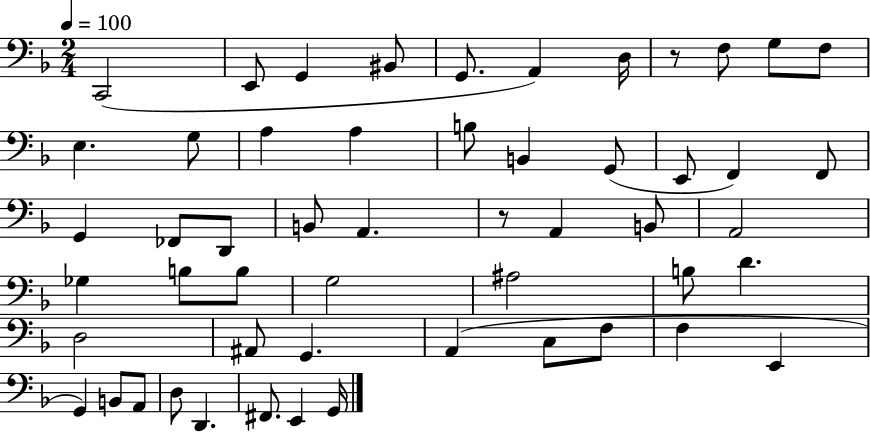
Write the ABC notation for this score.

X:1
T:
M:2/4
L:1/8
Q:1/4=100
K:F clef=bass
(C,,4 | E,, G,,2 ^B,, | G,,3/2 A,,2) D,/2 | z F, G, F, |
E,3 G, | A,2 A,2 | =B, =B,,2 (G,, | E,, F,,2) F,, |
G,,2 _F,, D,, | =B,, A,,3 | z A,,2 =B,, | A,,4 |
_G,2 =B, =B, | G,4 | ^A,4 | =B, D3 |
D,4 | ^A,, G,,3 | (A,,2 C, F, | F,2 E,,2 |
G,,2) =B,, A,, | D, D,,3 | ^F,,3/2 E,,2 G,,/2 |]